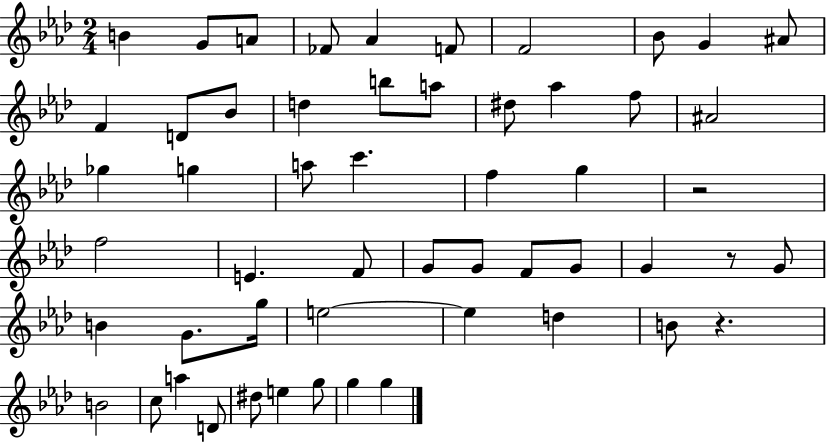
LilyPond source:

{
  \clef treble
  \numericTimeSignature
  \time 2/4
  \key aes \major
  b'4 g'8 a'8 | fes'8 aes'4 f'8 | f'2 | bes'8 g'4 ais'8 | \break f'4 d'8 bes'8 | d''4 b''8 a''8 | dis''8 aes''4 f''8 | ais'2 | \break ges''4 g''4 | a''8 c'''4. | f''4 g''4 | r2 | \break f''2 | e'4. f'8 | g'8 g'8 f'8 g'8 | g'4 r8 g'8 | \break b'4 g'8. g''16 | e''2~ | e''4 d''4 | b'8 r4. | \break b'2 | c''8 a''4 d'8 | dis''8 e''4 g''8 | g''4 g''4 | \break \bar "|."
}